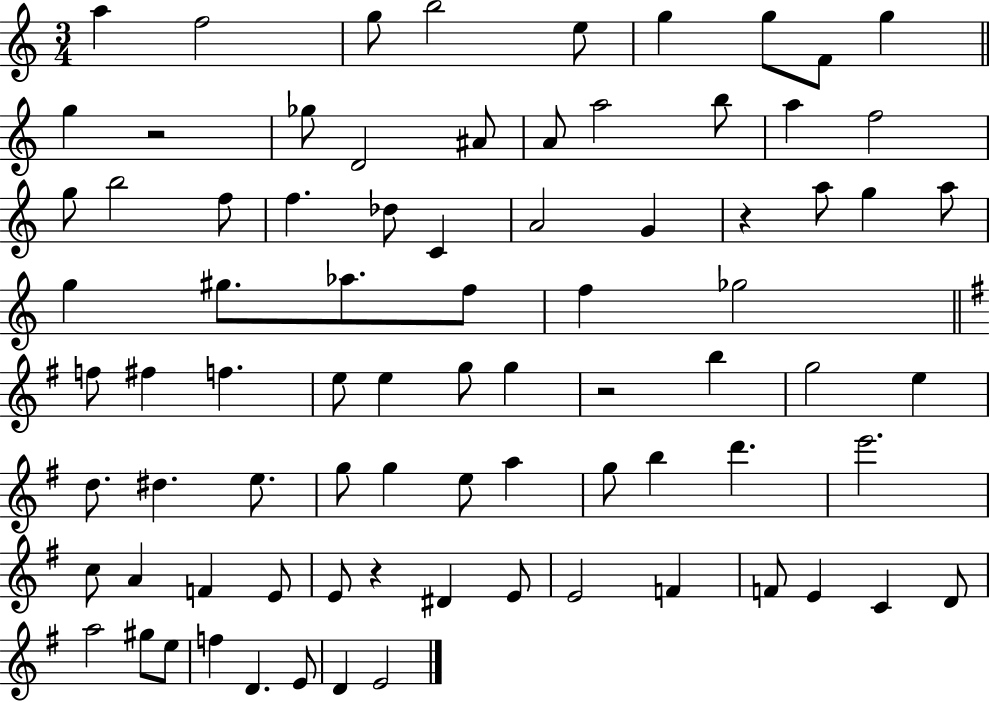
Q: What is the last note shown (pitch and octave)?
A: E4